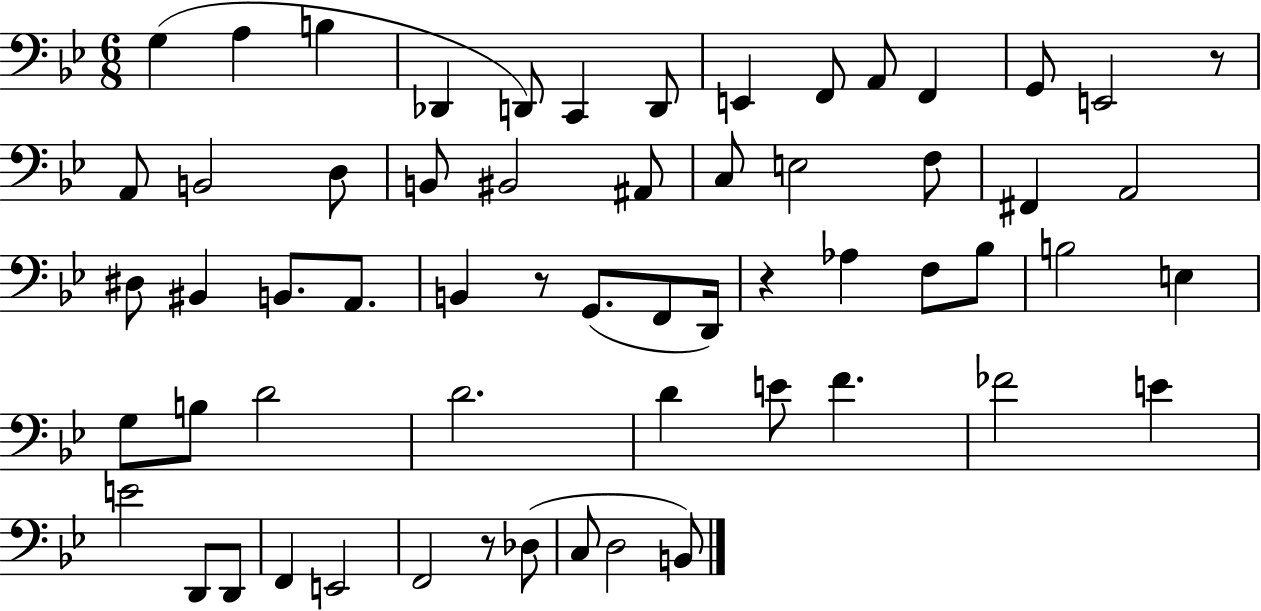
G3/q A3/q B3/q Db2/q D2/e C2/q D2/e E2/q F2/e A2/e F2/q G2/e E2/h R/e A2/e B2/h D3/e B2/e B#2/h A#2/e C3/e E3/h F3/e F#2/q A2/h D#3/e B#2/q B2/e. A2/e. B2/q R/e G2/e. F2/e D2/s R/q Ab3/q F3/e Bb3/e B3/h E3/q G3/e B3/e D4/h D4/h. D4/q E4/e F4/q. Fb4/h E4/q E4/h D2/e D2/e F2/q E2/h F2/h R/e Db3/e C3/e D3/h B2/e